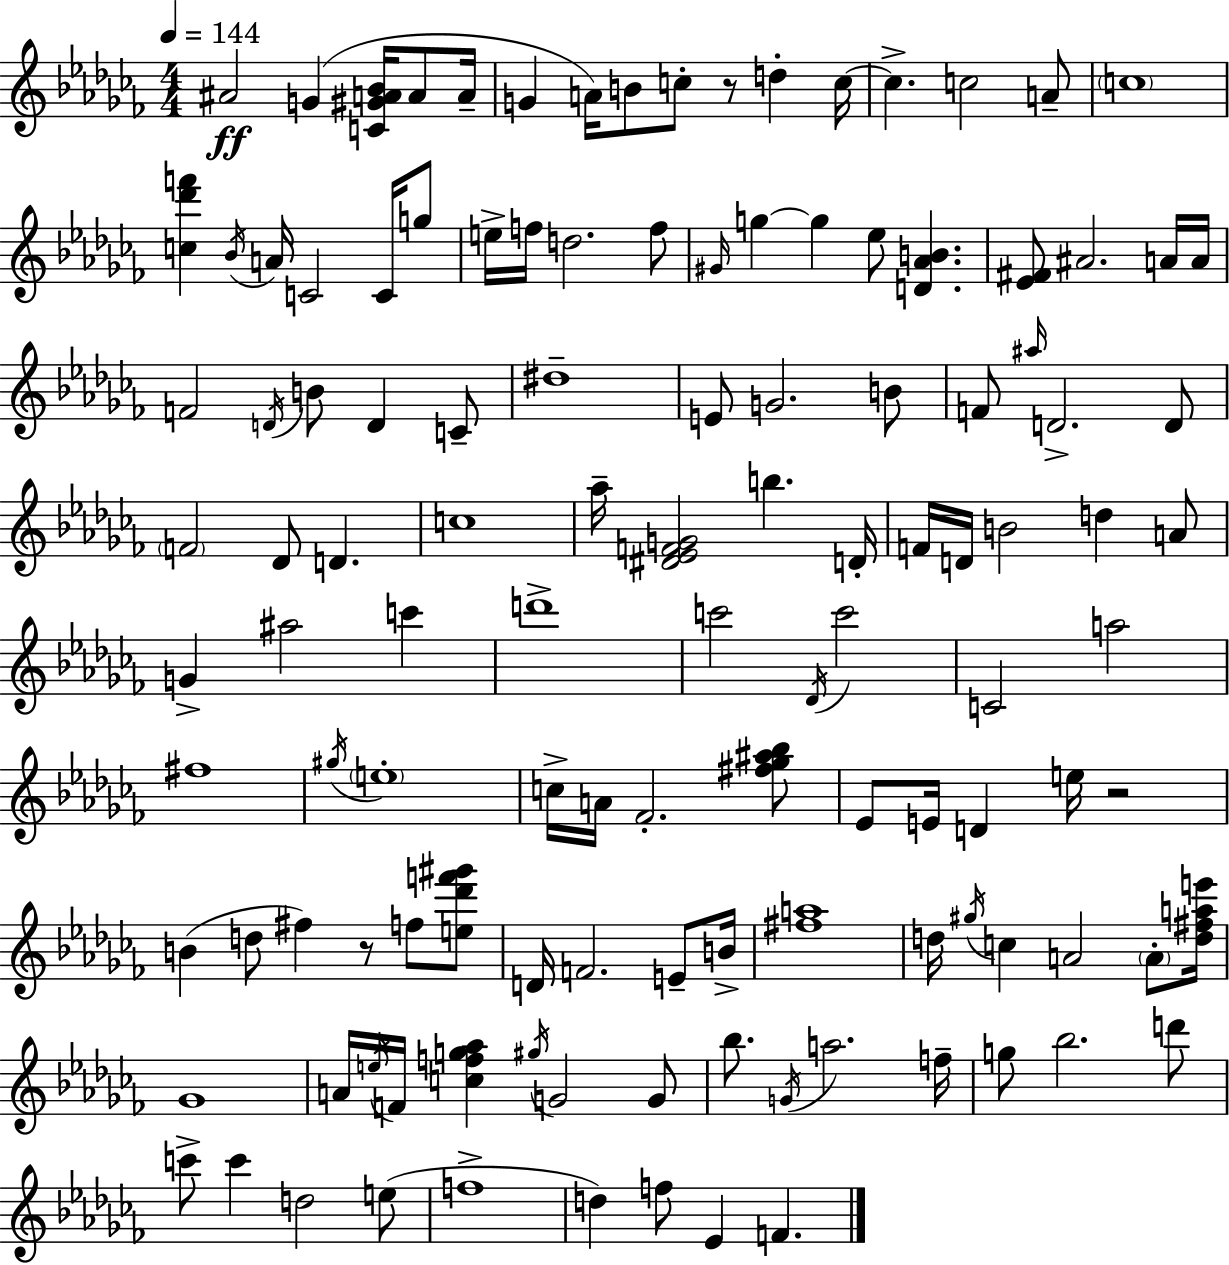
{
  \clef treble
  \numericTimeSignature
  \time 4/4
  \key aes \minor
  \tempo 4 = 144
  ais'2\ff g'4( <c' gis' a' bes'>16 a'8 a'16-- | g'4 a'16) b'8 c''8-. r8 d''4-. c''16~ | c''4.-> c''2 a'8-- | \parenthesize c''1 | \break <c'' des''' f'''>4 \acciaccatura { bes'16 } a'16 c'2 c'16 g''8 | e''16-> f''16 d''2. f''8 | \grace { gis'16 } g''4~ g''4 ees''8 <d' aes' b'>4. | <ees' fis'>8 ais'2. a'16 a'16 | \break f'2 \acciaccatura { d'16 } b'8 d'4 c'8-- | dis''1-- | e'8 g'2. b'8 | f'8 \grace { ais''16 } d'2.-> d'8 | \break \parenthesize f'2 des'8 d'4. | c''1 | aes''16-- <dis' ees' f' g'>2 b''4. d'16-. | f'16 d'16 b'2 d''4 a'8 | \break g'4-> ais''2 c'''4 | d'''1-> | c'''2 \acciaccatura { des'16 } c'''2 | c'2 a''2 | \break fis''1 | \acciaccatura { gis''16 } \parenthesize e''1-. | c''16-> a'16 fes'2.-. <fis'' ges'' ais'' bes''>8 | ees'8 e'16 d'4 e''16 r2 | \break b'4( d''8 fis''4) r8 f''8 <e'' des''' f''' gis'''>8 | d'16 f'2. e'8-- b'16-> | <fis'' a''>1 | d''16 \acciaccatura { gis''16 } c''4 a'2 \parenthesize a'8-. <d'' fis'' a'' e'''>16 | \break ges'1 | a'16 \acciaccatura { e''16 } f'16 <c'' f'' g'' aes''>4 \acciaccatura { gis''16 } g'2 g'8 | bes''8. \acciaccatura { g'16 } a''2. f''16-- | g''8 bes''2. d'''8 | \break c'''8-> c'''4 d''2 e''8( | f''1-> | d''4) f''8 ees'4 f'4. | \bar "|."
}